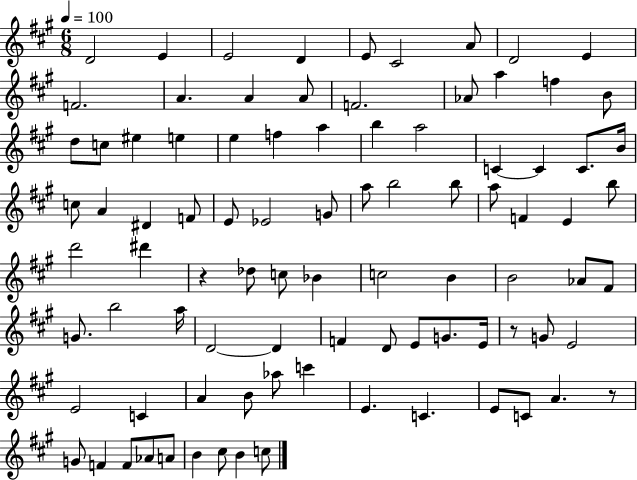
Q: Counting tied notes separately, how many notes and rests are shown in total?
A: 90